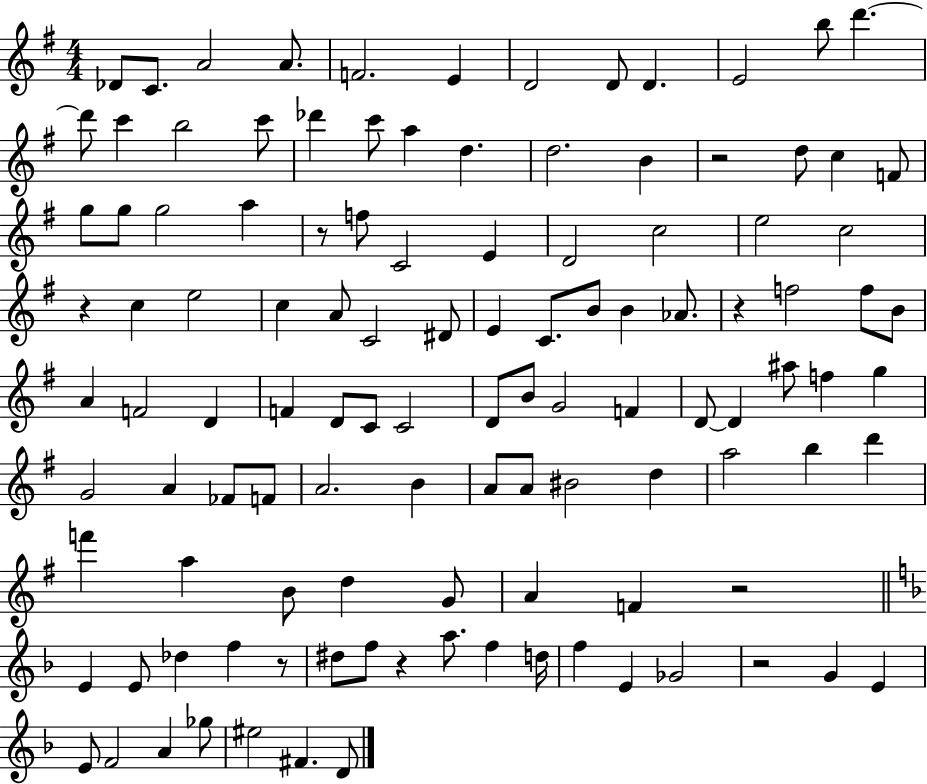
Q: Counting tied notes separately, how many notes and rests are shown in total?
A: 115